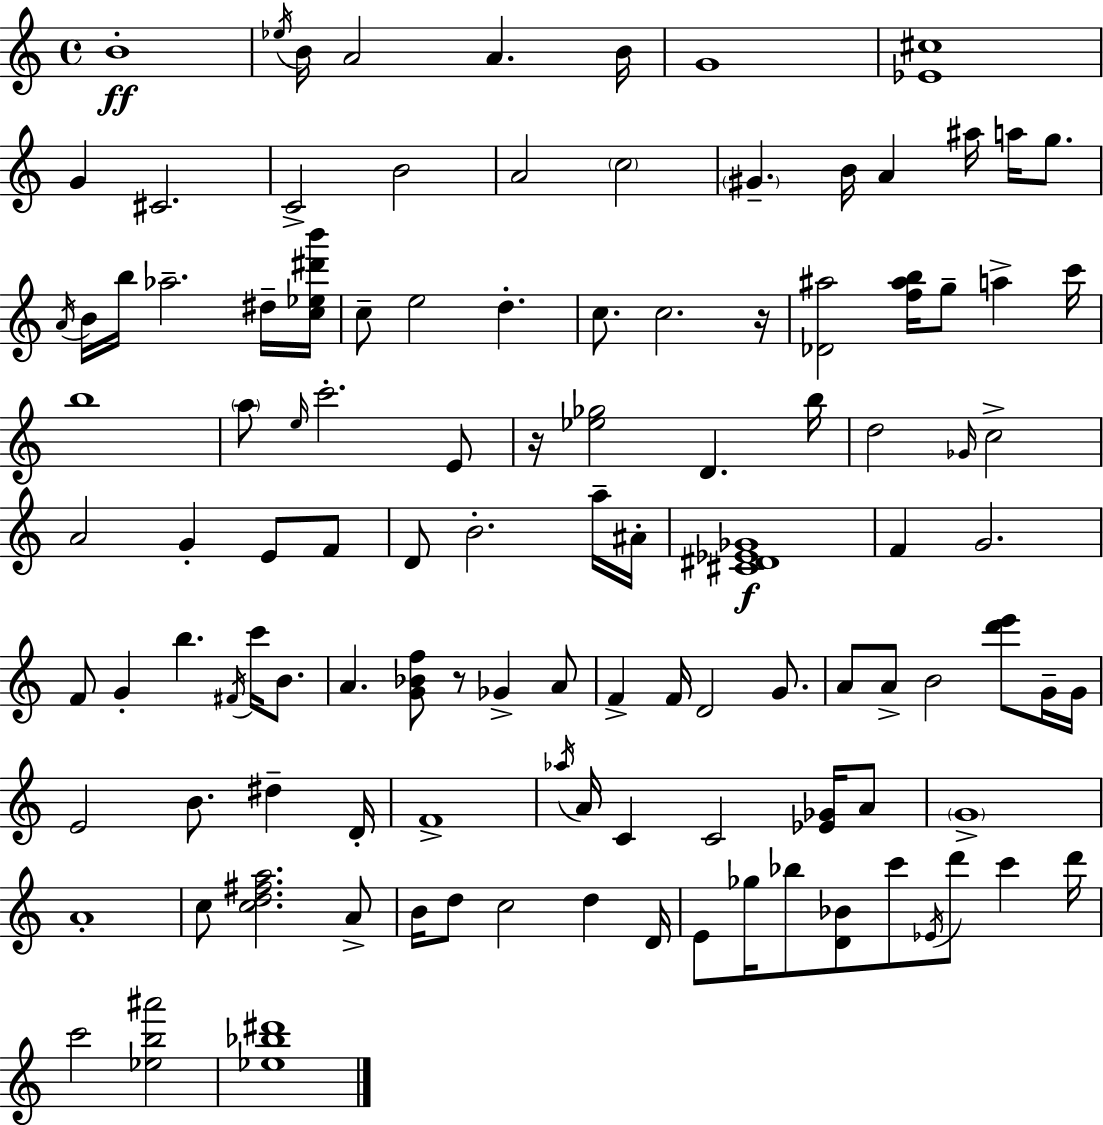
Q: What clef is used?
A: treble